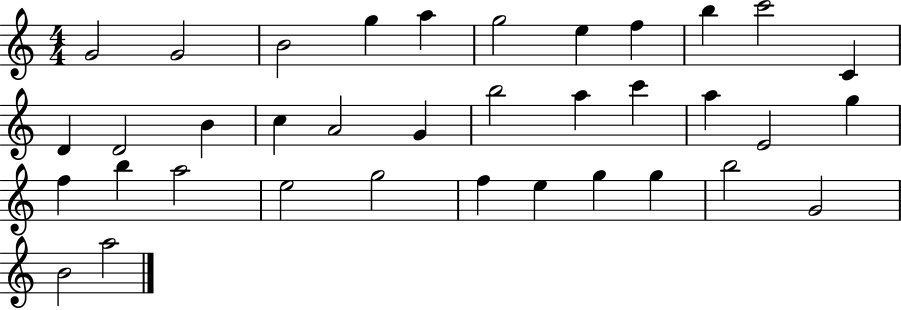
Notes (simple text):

G4/h G4/h B4/h G5/q A5/q G5/h E5/q F5/q B5/q C6/h C4/q D4/q D4/h B4/q C5/q A4/h G4/q B5/h A5/q C6/q A5/q E4/h G5/q F5/q B5/q A5/h E5/h G5/h F5/q E5/q G5/q G5/q B5/h G4/h B4/h A5/h